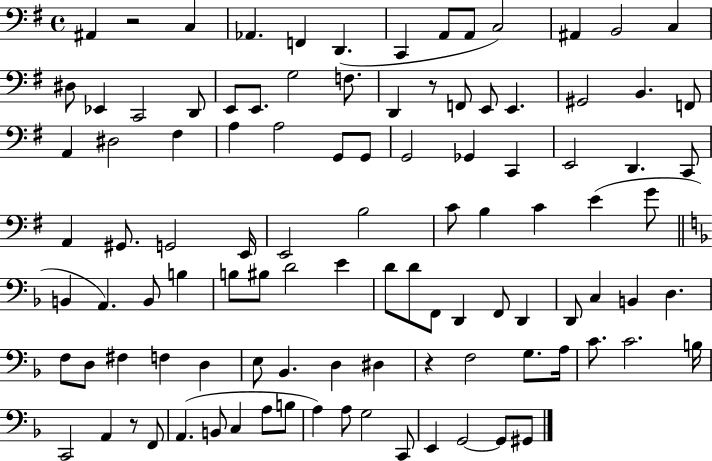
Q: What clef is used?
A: bass